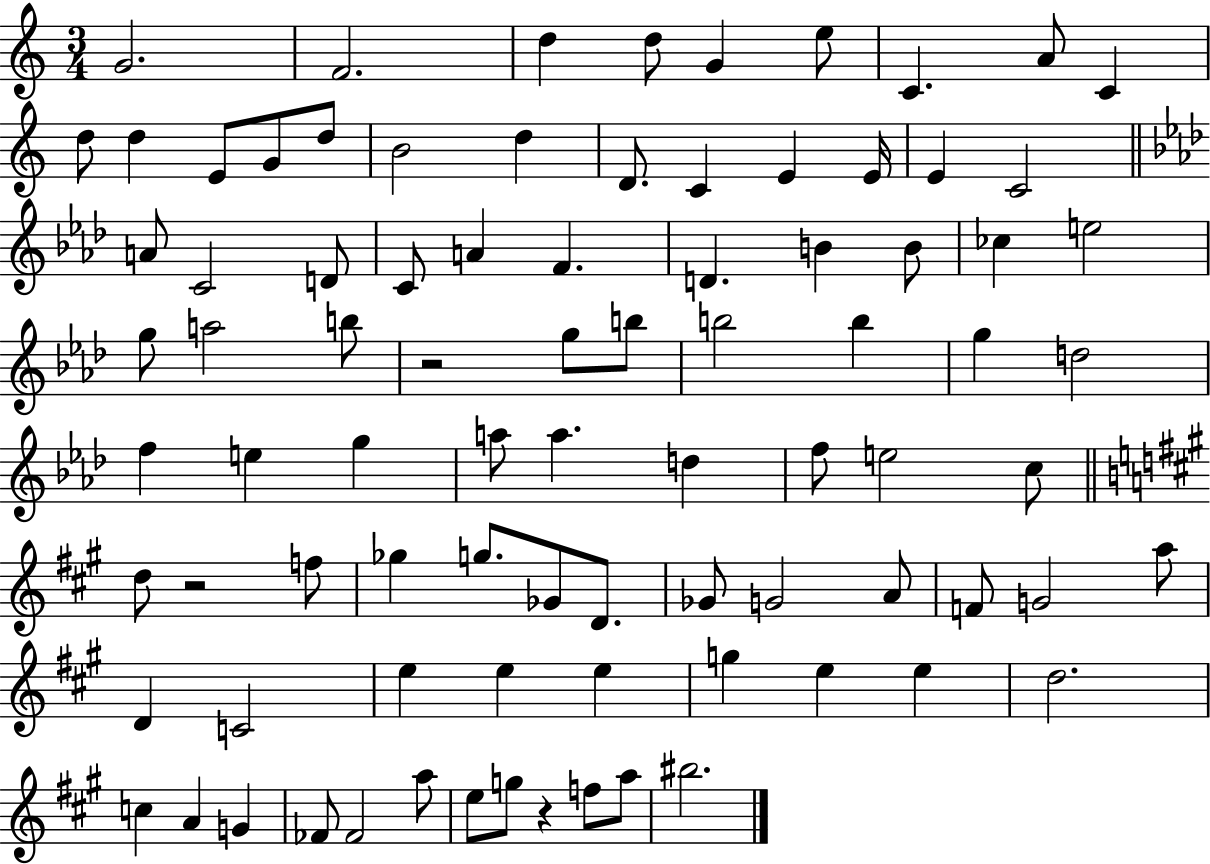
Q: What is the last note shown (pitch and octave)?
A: B#5